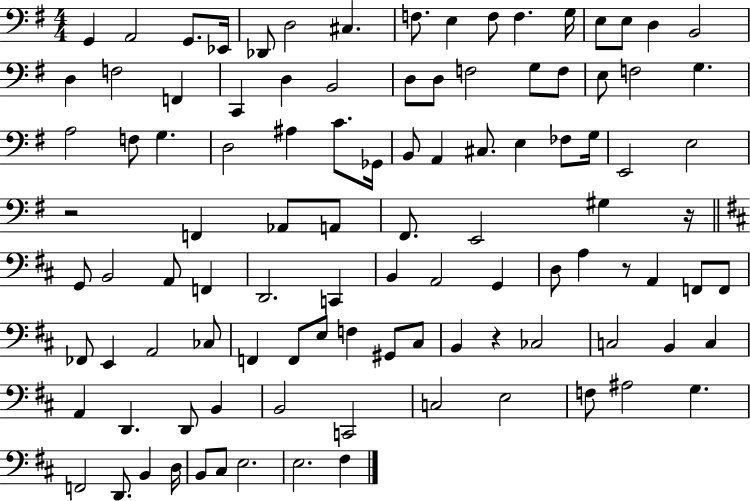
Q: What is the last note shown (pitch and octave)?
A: F#3